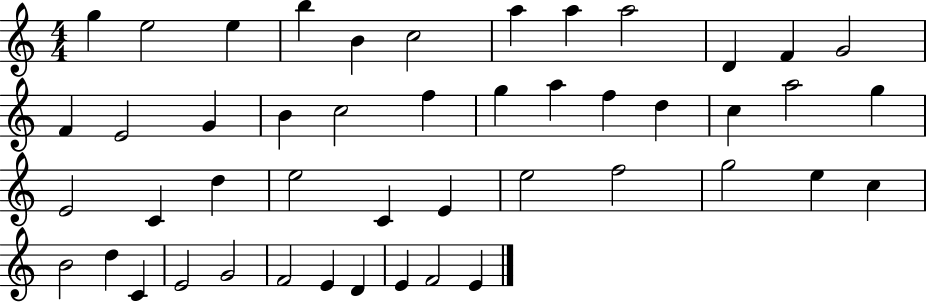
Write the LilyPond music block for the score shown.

{
  \clef treble
  \numericTimeSignature
  \time 4/4
  \key c \major
  g''4 e''2 e''4 | b''4 b'4 c''2 | a''4 a''4 a''2 | d'4 f'4 g'2 | \break f'4 e'2 g'4 | b'4 c''2 f''4 | g''4 a''4 f''4 d''4 | c''4 a''2 g''4 | \break e'2 c'4 d''4 | e''2 c'4 e'4 | e''2 f''2 | g''2 e''4 c''4 | \break b'2 d''4 c'4 | e'2 g'2 | f'2 e'4 d'4 | e'4 f'2 e'4 | \break \bar "|."
}